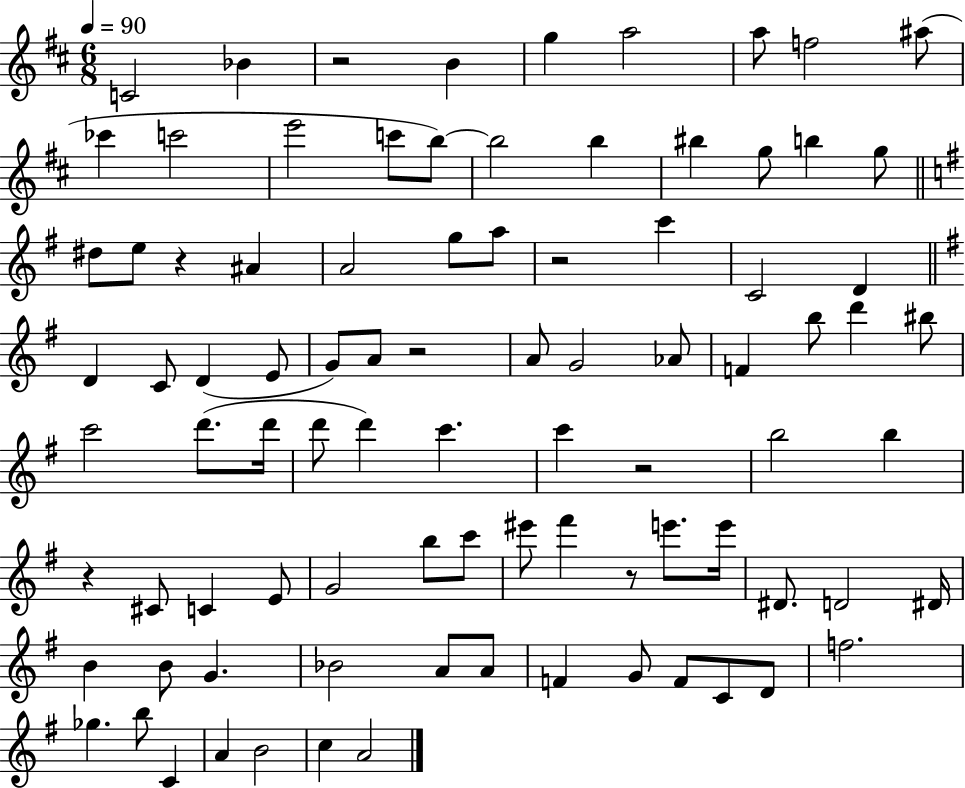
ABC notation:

X:1
T:
M:6/8
L:1/8
Q:1/4=90
K:D
=C4 _B2 | z4 B2 | g2 a4 | a =f4 (^a |
_c'2 =c'4 | e'4 =c' b-) | b4 b2 | ^b2 g =b2 g ||
K:G
^d e z2 ^A2 | A4 g a | z4 c'2 | C4 D2 ||
K:G
D2 C (D2 E | G) A z4 | A G4 _A | =F2 b d'2 ^b |
c'4 (d'3/2 d'/2 | d' d'2) c'3 | c'2 z4 | b4 b2 |
z2 ^C =C2 E | G4 b c' | ^e' f'2 z =e'3/2 =e'/2 | ^D3/2 =D4 ^D/2 |
B2 B G3 | _B4 A A | =F2 G =F C D | =f6 |
_g3 b C2 | A2 B4 | c2 A4 |]